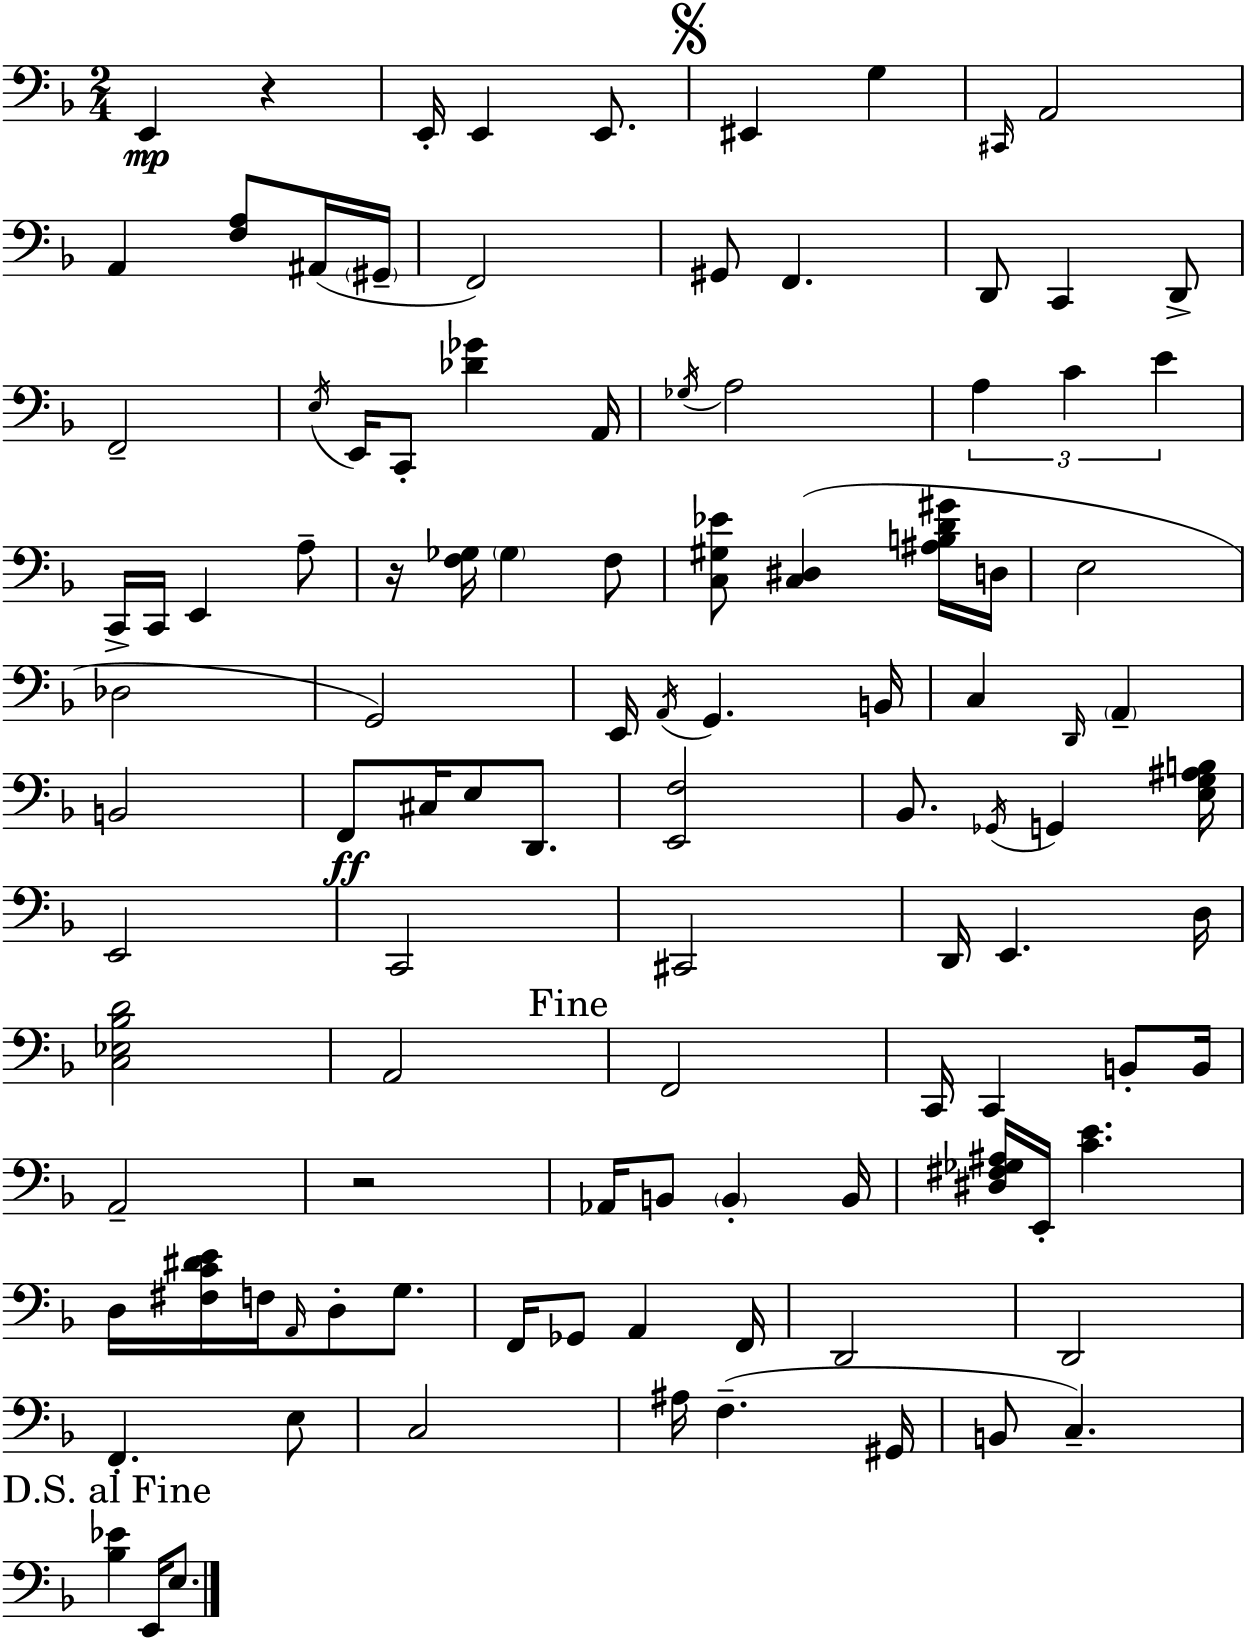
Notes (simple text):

E2/q R/q E2/s E2/q E2/e. E#2/q G3/q {C#2/s} A2/h A2/q [F3,A3]/e A#2/s G#2/s F2/h G#2/e F2/q. D2/e C2/q D2/e F2/h {E3/s} E2/s C2/e [Db4,Gb4]/q A2/s {Gb3/s} A3/h 3(A3/q C4/q E4/q) C2/s C2/s E2/q A3/e R/s [F3,Gb3]/s Gb3/q F3/e [C3,G#3,Eb4]/e [C3,D#3]/q [A#3,B3,D4,G#4]/s D3/s E3/h Db3/h G2/h E2/s {A2/s} G2/q. B2/s C3/q {D2/s} A2/q B2/h F2/e C#3/s E3/e D2/e. [E2,F3]/h Bb2/e. {Gb2/s} G2/q [E3,G3,A#3,B3]/s E2/h C2/h C#2/h D2/s E2/q. D3/s [C3,Eb3,Bb3,D4]/h A2/h F2/h C2/s C2/q B2/e B2/s A2/h R/h Ab2/s B2/e B2/q B2/s [D#3,F#3,Gb3,A#3]/s E2/s [C4,E4]/q. D3/s [F#3,C4,D#4,E4]/s F3/s {A2/s} D3/e G3/e. F2/s Gb2/e A2/q F2/s D2/h D2/h F2/q. E3/e C3/h A#3/s F3/q. G#2/s B2/e C3/q. [Bb3,Eb4]/q E2/s E3/e.